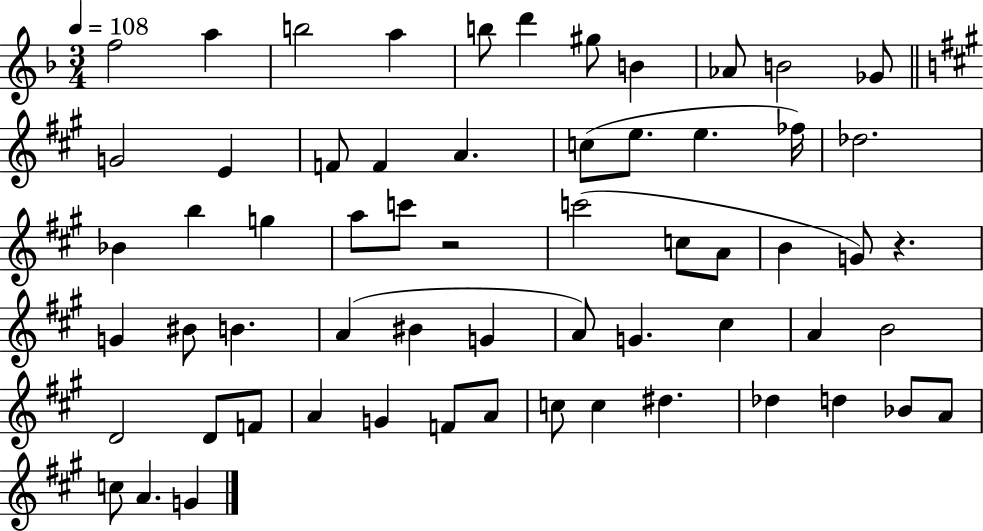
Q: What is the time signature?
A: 3/4